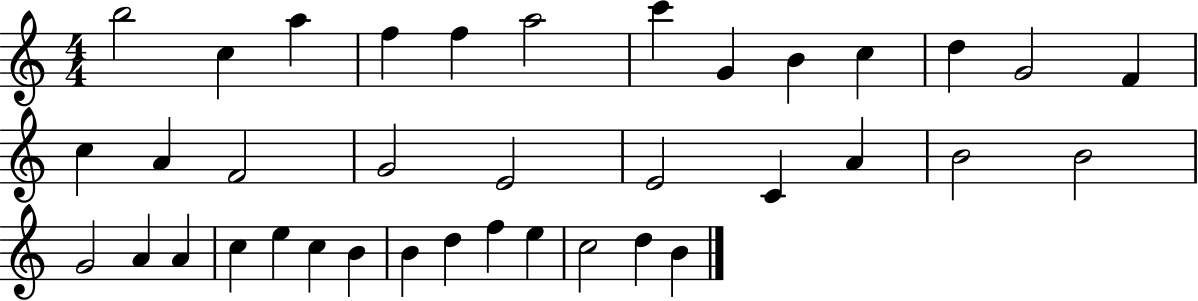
{
  \clef treble
  \numericTimeSignature
  \time 4/4
  \key c \major
  b''2 c''4 a''4 | f''4 f''4 a''2 | c'''4 g'4 b'4 c''4 | d''4 g'2 f'4 | \break c''4 a'4 f'2 | g'2 e'2 | e'2 c'4 a'4 | b'2 b'2 | \break g'2 a'4 a'4 | c''4 e''4 c''4 b'4 | b'4 d''4 f''4 e''4 | c''2 d''4 b'4 | \break \bar "|."
}